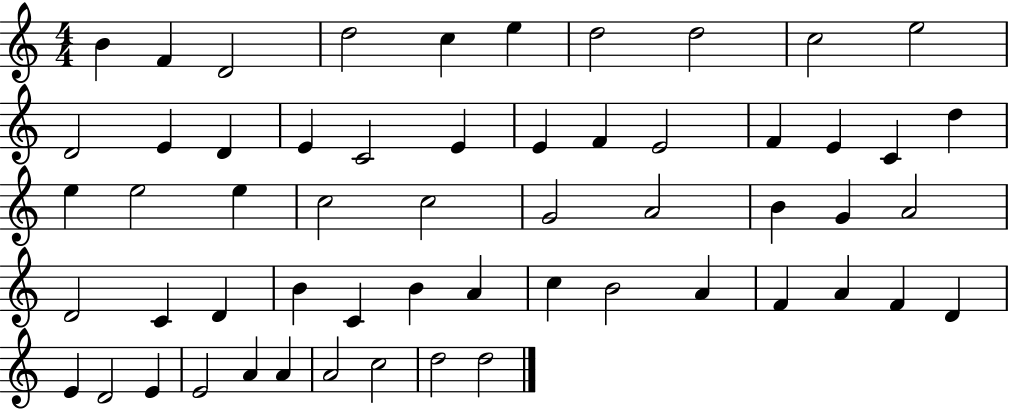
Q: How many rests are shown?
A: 0